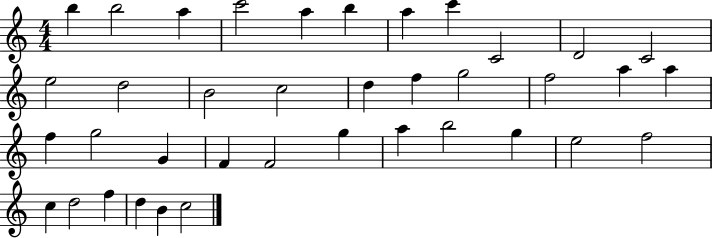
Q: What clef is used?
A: treble